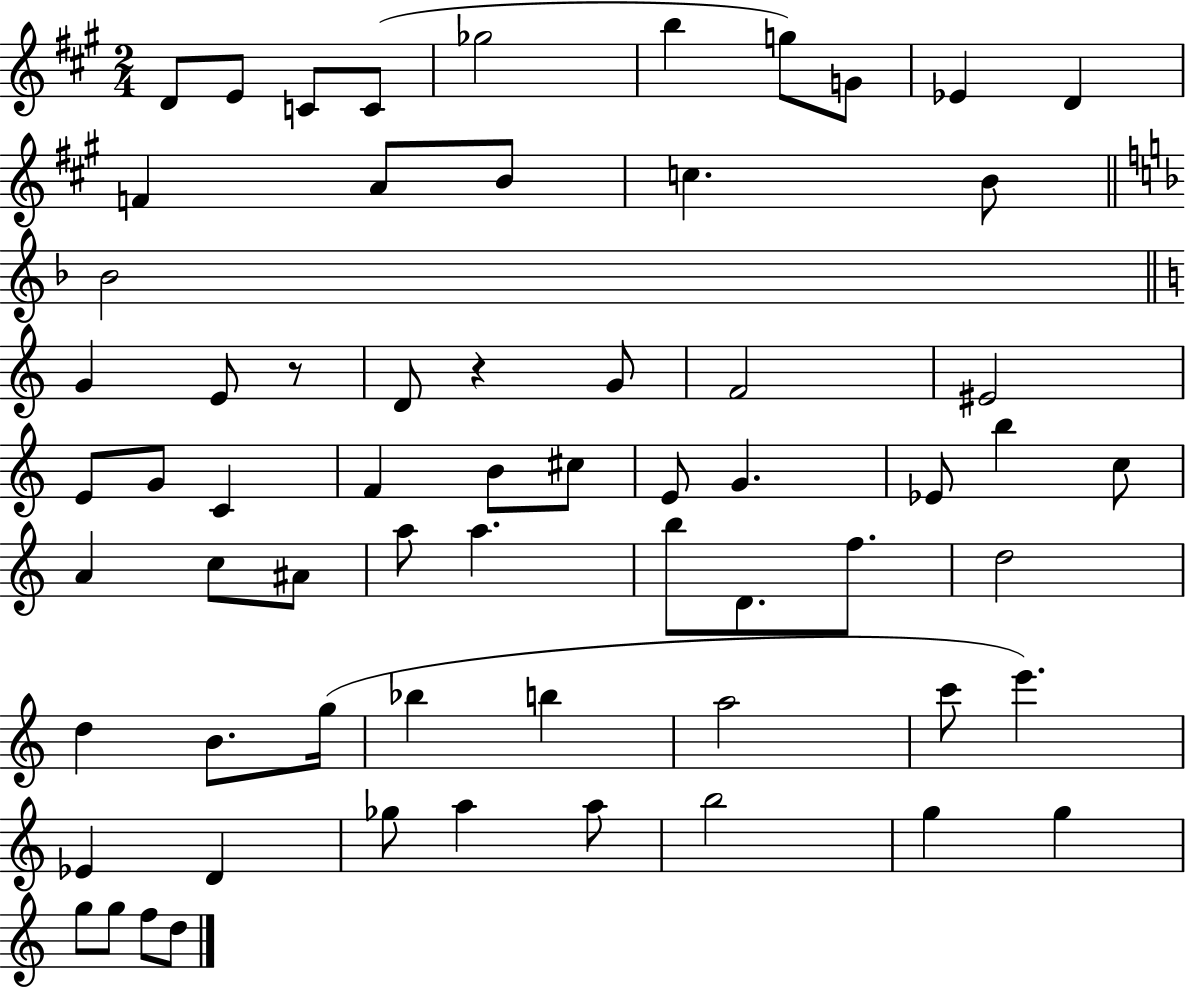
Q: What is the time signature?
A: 2/4